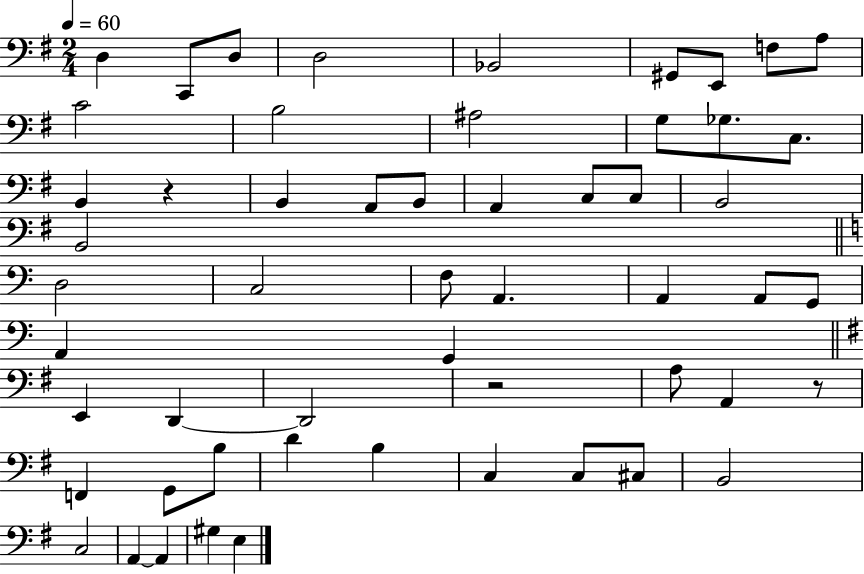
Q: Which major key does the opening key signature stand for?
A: G major